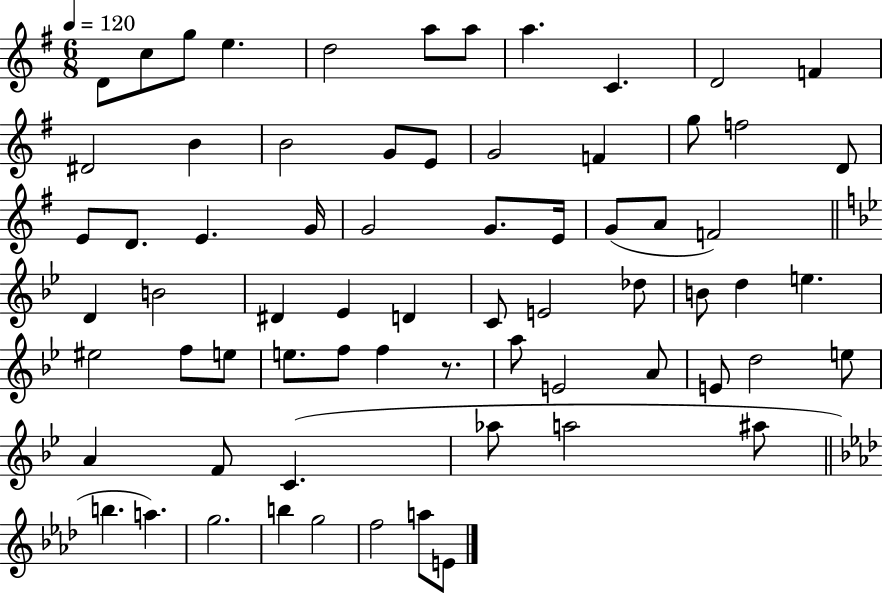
D4/e C5/e G5/e E5/q. D5/h A5/e A5/e A5/q. C4/q. D4/h F4/q D#4/h B4/q B4/h G4/e E4/e G4/h F4/q G5/e F5/h D4/e E4/e D4/e. E4/q. G4/s G4/h G4/e. E4/s G4/e A4/e F4/h D4/q B4/h D#4/q Eb4/q D4/q C4/e E4/h Db5/e B4/e D5/q E5/q. E#5/h F5/e E5/e E5/e. F5/e F5/q R/e. A5/e E4/h A4/e E4/e D5/h E5/e A4/q F4/e C4/q. Ab5/e A5/h A#5/e B5/q. A5/q. G5/h. B5/q G5/h F5/h A5/e E4/e